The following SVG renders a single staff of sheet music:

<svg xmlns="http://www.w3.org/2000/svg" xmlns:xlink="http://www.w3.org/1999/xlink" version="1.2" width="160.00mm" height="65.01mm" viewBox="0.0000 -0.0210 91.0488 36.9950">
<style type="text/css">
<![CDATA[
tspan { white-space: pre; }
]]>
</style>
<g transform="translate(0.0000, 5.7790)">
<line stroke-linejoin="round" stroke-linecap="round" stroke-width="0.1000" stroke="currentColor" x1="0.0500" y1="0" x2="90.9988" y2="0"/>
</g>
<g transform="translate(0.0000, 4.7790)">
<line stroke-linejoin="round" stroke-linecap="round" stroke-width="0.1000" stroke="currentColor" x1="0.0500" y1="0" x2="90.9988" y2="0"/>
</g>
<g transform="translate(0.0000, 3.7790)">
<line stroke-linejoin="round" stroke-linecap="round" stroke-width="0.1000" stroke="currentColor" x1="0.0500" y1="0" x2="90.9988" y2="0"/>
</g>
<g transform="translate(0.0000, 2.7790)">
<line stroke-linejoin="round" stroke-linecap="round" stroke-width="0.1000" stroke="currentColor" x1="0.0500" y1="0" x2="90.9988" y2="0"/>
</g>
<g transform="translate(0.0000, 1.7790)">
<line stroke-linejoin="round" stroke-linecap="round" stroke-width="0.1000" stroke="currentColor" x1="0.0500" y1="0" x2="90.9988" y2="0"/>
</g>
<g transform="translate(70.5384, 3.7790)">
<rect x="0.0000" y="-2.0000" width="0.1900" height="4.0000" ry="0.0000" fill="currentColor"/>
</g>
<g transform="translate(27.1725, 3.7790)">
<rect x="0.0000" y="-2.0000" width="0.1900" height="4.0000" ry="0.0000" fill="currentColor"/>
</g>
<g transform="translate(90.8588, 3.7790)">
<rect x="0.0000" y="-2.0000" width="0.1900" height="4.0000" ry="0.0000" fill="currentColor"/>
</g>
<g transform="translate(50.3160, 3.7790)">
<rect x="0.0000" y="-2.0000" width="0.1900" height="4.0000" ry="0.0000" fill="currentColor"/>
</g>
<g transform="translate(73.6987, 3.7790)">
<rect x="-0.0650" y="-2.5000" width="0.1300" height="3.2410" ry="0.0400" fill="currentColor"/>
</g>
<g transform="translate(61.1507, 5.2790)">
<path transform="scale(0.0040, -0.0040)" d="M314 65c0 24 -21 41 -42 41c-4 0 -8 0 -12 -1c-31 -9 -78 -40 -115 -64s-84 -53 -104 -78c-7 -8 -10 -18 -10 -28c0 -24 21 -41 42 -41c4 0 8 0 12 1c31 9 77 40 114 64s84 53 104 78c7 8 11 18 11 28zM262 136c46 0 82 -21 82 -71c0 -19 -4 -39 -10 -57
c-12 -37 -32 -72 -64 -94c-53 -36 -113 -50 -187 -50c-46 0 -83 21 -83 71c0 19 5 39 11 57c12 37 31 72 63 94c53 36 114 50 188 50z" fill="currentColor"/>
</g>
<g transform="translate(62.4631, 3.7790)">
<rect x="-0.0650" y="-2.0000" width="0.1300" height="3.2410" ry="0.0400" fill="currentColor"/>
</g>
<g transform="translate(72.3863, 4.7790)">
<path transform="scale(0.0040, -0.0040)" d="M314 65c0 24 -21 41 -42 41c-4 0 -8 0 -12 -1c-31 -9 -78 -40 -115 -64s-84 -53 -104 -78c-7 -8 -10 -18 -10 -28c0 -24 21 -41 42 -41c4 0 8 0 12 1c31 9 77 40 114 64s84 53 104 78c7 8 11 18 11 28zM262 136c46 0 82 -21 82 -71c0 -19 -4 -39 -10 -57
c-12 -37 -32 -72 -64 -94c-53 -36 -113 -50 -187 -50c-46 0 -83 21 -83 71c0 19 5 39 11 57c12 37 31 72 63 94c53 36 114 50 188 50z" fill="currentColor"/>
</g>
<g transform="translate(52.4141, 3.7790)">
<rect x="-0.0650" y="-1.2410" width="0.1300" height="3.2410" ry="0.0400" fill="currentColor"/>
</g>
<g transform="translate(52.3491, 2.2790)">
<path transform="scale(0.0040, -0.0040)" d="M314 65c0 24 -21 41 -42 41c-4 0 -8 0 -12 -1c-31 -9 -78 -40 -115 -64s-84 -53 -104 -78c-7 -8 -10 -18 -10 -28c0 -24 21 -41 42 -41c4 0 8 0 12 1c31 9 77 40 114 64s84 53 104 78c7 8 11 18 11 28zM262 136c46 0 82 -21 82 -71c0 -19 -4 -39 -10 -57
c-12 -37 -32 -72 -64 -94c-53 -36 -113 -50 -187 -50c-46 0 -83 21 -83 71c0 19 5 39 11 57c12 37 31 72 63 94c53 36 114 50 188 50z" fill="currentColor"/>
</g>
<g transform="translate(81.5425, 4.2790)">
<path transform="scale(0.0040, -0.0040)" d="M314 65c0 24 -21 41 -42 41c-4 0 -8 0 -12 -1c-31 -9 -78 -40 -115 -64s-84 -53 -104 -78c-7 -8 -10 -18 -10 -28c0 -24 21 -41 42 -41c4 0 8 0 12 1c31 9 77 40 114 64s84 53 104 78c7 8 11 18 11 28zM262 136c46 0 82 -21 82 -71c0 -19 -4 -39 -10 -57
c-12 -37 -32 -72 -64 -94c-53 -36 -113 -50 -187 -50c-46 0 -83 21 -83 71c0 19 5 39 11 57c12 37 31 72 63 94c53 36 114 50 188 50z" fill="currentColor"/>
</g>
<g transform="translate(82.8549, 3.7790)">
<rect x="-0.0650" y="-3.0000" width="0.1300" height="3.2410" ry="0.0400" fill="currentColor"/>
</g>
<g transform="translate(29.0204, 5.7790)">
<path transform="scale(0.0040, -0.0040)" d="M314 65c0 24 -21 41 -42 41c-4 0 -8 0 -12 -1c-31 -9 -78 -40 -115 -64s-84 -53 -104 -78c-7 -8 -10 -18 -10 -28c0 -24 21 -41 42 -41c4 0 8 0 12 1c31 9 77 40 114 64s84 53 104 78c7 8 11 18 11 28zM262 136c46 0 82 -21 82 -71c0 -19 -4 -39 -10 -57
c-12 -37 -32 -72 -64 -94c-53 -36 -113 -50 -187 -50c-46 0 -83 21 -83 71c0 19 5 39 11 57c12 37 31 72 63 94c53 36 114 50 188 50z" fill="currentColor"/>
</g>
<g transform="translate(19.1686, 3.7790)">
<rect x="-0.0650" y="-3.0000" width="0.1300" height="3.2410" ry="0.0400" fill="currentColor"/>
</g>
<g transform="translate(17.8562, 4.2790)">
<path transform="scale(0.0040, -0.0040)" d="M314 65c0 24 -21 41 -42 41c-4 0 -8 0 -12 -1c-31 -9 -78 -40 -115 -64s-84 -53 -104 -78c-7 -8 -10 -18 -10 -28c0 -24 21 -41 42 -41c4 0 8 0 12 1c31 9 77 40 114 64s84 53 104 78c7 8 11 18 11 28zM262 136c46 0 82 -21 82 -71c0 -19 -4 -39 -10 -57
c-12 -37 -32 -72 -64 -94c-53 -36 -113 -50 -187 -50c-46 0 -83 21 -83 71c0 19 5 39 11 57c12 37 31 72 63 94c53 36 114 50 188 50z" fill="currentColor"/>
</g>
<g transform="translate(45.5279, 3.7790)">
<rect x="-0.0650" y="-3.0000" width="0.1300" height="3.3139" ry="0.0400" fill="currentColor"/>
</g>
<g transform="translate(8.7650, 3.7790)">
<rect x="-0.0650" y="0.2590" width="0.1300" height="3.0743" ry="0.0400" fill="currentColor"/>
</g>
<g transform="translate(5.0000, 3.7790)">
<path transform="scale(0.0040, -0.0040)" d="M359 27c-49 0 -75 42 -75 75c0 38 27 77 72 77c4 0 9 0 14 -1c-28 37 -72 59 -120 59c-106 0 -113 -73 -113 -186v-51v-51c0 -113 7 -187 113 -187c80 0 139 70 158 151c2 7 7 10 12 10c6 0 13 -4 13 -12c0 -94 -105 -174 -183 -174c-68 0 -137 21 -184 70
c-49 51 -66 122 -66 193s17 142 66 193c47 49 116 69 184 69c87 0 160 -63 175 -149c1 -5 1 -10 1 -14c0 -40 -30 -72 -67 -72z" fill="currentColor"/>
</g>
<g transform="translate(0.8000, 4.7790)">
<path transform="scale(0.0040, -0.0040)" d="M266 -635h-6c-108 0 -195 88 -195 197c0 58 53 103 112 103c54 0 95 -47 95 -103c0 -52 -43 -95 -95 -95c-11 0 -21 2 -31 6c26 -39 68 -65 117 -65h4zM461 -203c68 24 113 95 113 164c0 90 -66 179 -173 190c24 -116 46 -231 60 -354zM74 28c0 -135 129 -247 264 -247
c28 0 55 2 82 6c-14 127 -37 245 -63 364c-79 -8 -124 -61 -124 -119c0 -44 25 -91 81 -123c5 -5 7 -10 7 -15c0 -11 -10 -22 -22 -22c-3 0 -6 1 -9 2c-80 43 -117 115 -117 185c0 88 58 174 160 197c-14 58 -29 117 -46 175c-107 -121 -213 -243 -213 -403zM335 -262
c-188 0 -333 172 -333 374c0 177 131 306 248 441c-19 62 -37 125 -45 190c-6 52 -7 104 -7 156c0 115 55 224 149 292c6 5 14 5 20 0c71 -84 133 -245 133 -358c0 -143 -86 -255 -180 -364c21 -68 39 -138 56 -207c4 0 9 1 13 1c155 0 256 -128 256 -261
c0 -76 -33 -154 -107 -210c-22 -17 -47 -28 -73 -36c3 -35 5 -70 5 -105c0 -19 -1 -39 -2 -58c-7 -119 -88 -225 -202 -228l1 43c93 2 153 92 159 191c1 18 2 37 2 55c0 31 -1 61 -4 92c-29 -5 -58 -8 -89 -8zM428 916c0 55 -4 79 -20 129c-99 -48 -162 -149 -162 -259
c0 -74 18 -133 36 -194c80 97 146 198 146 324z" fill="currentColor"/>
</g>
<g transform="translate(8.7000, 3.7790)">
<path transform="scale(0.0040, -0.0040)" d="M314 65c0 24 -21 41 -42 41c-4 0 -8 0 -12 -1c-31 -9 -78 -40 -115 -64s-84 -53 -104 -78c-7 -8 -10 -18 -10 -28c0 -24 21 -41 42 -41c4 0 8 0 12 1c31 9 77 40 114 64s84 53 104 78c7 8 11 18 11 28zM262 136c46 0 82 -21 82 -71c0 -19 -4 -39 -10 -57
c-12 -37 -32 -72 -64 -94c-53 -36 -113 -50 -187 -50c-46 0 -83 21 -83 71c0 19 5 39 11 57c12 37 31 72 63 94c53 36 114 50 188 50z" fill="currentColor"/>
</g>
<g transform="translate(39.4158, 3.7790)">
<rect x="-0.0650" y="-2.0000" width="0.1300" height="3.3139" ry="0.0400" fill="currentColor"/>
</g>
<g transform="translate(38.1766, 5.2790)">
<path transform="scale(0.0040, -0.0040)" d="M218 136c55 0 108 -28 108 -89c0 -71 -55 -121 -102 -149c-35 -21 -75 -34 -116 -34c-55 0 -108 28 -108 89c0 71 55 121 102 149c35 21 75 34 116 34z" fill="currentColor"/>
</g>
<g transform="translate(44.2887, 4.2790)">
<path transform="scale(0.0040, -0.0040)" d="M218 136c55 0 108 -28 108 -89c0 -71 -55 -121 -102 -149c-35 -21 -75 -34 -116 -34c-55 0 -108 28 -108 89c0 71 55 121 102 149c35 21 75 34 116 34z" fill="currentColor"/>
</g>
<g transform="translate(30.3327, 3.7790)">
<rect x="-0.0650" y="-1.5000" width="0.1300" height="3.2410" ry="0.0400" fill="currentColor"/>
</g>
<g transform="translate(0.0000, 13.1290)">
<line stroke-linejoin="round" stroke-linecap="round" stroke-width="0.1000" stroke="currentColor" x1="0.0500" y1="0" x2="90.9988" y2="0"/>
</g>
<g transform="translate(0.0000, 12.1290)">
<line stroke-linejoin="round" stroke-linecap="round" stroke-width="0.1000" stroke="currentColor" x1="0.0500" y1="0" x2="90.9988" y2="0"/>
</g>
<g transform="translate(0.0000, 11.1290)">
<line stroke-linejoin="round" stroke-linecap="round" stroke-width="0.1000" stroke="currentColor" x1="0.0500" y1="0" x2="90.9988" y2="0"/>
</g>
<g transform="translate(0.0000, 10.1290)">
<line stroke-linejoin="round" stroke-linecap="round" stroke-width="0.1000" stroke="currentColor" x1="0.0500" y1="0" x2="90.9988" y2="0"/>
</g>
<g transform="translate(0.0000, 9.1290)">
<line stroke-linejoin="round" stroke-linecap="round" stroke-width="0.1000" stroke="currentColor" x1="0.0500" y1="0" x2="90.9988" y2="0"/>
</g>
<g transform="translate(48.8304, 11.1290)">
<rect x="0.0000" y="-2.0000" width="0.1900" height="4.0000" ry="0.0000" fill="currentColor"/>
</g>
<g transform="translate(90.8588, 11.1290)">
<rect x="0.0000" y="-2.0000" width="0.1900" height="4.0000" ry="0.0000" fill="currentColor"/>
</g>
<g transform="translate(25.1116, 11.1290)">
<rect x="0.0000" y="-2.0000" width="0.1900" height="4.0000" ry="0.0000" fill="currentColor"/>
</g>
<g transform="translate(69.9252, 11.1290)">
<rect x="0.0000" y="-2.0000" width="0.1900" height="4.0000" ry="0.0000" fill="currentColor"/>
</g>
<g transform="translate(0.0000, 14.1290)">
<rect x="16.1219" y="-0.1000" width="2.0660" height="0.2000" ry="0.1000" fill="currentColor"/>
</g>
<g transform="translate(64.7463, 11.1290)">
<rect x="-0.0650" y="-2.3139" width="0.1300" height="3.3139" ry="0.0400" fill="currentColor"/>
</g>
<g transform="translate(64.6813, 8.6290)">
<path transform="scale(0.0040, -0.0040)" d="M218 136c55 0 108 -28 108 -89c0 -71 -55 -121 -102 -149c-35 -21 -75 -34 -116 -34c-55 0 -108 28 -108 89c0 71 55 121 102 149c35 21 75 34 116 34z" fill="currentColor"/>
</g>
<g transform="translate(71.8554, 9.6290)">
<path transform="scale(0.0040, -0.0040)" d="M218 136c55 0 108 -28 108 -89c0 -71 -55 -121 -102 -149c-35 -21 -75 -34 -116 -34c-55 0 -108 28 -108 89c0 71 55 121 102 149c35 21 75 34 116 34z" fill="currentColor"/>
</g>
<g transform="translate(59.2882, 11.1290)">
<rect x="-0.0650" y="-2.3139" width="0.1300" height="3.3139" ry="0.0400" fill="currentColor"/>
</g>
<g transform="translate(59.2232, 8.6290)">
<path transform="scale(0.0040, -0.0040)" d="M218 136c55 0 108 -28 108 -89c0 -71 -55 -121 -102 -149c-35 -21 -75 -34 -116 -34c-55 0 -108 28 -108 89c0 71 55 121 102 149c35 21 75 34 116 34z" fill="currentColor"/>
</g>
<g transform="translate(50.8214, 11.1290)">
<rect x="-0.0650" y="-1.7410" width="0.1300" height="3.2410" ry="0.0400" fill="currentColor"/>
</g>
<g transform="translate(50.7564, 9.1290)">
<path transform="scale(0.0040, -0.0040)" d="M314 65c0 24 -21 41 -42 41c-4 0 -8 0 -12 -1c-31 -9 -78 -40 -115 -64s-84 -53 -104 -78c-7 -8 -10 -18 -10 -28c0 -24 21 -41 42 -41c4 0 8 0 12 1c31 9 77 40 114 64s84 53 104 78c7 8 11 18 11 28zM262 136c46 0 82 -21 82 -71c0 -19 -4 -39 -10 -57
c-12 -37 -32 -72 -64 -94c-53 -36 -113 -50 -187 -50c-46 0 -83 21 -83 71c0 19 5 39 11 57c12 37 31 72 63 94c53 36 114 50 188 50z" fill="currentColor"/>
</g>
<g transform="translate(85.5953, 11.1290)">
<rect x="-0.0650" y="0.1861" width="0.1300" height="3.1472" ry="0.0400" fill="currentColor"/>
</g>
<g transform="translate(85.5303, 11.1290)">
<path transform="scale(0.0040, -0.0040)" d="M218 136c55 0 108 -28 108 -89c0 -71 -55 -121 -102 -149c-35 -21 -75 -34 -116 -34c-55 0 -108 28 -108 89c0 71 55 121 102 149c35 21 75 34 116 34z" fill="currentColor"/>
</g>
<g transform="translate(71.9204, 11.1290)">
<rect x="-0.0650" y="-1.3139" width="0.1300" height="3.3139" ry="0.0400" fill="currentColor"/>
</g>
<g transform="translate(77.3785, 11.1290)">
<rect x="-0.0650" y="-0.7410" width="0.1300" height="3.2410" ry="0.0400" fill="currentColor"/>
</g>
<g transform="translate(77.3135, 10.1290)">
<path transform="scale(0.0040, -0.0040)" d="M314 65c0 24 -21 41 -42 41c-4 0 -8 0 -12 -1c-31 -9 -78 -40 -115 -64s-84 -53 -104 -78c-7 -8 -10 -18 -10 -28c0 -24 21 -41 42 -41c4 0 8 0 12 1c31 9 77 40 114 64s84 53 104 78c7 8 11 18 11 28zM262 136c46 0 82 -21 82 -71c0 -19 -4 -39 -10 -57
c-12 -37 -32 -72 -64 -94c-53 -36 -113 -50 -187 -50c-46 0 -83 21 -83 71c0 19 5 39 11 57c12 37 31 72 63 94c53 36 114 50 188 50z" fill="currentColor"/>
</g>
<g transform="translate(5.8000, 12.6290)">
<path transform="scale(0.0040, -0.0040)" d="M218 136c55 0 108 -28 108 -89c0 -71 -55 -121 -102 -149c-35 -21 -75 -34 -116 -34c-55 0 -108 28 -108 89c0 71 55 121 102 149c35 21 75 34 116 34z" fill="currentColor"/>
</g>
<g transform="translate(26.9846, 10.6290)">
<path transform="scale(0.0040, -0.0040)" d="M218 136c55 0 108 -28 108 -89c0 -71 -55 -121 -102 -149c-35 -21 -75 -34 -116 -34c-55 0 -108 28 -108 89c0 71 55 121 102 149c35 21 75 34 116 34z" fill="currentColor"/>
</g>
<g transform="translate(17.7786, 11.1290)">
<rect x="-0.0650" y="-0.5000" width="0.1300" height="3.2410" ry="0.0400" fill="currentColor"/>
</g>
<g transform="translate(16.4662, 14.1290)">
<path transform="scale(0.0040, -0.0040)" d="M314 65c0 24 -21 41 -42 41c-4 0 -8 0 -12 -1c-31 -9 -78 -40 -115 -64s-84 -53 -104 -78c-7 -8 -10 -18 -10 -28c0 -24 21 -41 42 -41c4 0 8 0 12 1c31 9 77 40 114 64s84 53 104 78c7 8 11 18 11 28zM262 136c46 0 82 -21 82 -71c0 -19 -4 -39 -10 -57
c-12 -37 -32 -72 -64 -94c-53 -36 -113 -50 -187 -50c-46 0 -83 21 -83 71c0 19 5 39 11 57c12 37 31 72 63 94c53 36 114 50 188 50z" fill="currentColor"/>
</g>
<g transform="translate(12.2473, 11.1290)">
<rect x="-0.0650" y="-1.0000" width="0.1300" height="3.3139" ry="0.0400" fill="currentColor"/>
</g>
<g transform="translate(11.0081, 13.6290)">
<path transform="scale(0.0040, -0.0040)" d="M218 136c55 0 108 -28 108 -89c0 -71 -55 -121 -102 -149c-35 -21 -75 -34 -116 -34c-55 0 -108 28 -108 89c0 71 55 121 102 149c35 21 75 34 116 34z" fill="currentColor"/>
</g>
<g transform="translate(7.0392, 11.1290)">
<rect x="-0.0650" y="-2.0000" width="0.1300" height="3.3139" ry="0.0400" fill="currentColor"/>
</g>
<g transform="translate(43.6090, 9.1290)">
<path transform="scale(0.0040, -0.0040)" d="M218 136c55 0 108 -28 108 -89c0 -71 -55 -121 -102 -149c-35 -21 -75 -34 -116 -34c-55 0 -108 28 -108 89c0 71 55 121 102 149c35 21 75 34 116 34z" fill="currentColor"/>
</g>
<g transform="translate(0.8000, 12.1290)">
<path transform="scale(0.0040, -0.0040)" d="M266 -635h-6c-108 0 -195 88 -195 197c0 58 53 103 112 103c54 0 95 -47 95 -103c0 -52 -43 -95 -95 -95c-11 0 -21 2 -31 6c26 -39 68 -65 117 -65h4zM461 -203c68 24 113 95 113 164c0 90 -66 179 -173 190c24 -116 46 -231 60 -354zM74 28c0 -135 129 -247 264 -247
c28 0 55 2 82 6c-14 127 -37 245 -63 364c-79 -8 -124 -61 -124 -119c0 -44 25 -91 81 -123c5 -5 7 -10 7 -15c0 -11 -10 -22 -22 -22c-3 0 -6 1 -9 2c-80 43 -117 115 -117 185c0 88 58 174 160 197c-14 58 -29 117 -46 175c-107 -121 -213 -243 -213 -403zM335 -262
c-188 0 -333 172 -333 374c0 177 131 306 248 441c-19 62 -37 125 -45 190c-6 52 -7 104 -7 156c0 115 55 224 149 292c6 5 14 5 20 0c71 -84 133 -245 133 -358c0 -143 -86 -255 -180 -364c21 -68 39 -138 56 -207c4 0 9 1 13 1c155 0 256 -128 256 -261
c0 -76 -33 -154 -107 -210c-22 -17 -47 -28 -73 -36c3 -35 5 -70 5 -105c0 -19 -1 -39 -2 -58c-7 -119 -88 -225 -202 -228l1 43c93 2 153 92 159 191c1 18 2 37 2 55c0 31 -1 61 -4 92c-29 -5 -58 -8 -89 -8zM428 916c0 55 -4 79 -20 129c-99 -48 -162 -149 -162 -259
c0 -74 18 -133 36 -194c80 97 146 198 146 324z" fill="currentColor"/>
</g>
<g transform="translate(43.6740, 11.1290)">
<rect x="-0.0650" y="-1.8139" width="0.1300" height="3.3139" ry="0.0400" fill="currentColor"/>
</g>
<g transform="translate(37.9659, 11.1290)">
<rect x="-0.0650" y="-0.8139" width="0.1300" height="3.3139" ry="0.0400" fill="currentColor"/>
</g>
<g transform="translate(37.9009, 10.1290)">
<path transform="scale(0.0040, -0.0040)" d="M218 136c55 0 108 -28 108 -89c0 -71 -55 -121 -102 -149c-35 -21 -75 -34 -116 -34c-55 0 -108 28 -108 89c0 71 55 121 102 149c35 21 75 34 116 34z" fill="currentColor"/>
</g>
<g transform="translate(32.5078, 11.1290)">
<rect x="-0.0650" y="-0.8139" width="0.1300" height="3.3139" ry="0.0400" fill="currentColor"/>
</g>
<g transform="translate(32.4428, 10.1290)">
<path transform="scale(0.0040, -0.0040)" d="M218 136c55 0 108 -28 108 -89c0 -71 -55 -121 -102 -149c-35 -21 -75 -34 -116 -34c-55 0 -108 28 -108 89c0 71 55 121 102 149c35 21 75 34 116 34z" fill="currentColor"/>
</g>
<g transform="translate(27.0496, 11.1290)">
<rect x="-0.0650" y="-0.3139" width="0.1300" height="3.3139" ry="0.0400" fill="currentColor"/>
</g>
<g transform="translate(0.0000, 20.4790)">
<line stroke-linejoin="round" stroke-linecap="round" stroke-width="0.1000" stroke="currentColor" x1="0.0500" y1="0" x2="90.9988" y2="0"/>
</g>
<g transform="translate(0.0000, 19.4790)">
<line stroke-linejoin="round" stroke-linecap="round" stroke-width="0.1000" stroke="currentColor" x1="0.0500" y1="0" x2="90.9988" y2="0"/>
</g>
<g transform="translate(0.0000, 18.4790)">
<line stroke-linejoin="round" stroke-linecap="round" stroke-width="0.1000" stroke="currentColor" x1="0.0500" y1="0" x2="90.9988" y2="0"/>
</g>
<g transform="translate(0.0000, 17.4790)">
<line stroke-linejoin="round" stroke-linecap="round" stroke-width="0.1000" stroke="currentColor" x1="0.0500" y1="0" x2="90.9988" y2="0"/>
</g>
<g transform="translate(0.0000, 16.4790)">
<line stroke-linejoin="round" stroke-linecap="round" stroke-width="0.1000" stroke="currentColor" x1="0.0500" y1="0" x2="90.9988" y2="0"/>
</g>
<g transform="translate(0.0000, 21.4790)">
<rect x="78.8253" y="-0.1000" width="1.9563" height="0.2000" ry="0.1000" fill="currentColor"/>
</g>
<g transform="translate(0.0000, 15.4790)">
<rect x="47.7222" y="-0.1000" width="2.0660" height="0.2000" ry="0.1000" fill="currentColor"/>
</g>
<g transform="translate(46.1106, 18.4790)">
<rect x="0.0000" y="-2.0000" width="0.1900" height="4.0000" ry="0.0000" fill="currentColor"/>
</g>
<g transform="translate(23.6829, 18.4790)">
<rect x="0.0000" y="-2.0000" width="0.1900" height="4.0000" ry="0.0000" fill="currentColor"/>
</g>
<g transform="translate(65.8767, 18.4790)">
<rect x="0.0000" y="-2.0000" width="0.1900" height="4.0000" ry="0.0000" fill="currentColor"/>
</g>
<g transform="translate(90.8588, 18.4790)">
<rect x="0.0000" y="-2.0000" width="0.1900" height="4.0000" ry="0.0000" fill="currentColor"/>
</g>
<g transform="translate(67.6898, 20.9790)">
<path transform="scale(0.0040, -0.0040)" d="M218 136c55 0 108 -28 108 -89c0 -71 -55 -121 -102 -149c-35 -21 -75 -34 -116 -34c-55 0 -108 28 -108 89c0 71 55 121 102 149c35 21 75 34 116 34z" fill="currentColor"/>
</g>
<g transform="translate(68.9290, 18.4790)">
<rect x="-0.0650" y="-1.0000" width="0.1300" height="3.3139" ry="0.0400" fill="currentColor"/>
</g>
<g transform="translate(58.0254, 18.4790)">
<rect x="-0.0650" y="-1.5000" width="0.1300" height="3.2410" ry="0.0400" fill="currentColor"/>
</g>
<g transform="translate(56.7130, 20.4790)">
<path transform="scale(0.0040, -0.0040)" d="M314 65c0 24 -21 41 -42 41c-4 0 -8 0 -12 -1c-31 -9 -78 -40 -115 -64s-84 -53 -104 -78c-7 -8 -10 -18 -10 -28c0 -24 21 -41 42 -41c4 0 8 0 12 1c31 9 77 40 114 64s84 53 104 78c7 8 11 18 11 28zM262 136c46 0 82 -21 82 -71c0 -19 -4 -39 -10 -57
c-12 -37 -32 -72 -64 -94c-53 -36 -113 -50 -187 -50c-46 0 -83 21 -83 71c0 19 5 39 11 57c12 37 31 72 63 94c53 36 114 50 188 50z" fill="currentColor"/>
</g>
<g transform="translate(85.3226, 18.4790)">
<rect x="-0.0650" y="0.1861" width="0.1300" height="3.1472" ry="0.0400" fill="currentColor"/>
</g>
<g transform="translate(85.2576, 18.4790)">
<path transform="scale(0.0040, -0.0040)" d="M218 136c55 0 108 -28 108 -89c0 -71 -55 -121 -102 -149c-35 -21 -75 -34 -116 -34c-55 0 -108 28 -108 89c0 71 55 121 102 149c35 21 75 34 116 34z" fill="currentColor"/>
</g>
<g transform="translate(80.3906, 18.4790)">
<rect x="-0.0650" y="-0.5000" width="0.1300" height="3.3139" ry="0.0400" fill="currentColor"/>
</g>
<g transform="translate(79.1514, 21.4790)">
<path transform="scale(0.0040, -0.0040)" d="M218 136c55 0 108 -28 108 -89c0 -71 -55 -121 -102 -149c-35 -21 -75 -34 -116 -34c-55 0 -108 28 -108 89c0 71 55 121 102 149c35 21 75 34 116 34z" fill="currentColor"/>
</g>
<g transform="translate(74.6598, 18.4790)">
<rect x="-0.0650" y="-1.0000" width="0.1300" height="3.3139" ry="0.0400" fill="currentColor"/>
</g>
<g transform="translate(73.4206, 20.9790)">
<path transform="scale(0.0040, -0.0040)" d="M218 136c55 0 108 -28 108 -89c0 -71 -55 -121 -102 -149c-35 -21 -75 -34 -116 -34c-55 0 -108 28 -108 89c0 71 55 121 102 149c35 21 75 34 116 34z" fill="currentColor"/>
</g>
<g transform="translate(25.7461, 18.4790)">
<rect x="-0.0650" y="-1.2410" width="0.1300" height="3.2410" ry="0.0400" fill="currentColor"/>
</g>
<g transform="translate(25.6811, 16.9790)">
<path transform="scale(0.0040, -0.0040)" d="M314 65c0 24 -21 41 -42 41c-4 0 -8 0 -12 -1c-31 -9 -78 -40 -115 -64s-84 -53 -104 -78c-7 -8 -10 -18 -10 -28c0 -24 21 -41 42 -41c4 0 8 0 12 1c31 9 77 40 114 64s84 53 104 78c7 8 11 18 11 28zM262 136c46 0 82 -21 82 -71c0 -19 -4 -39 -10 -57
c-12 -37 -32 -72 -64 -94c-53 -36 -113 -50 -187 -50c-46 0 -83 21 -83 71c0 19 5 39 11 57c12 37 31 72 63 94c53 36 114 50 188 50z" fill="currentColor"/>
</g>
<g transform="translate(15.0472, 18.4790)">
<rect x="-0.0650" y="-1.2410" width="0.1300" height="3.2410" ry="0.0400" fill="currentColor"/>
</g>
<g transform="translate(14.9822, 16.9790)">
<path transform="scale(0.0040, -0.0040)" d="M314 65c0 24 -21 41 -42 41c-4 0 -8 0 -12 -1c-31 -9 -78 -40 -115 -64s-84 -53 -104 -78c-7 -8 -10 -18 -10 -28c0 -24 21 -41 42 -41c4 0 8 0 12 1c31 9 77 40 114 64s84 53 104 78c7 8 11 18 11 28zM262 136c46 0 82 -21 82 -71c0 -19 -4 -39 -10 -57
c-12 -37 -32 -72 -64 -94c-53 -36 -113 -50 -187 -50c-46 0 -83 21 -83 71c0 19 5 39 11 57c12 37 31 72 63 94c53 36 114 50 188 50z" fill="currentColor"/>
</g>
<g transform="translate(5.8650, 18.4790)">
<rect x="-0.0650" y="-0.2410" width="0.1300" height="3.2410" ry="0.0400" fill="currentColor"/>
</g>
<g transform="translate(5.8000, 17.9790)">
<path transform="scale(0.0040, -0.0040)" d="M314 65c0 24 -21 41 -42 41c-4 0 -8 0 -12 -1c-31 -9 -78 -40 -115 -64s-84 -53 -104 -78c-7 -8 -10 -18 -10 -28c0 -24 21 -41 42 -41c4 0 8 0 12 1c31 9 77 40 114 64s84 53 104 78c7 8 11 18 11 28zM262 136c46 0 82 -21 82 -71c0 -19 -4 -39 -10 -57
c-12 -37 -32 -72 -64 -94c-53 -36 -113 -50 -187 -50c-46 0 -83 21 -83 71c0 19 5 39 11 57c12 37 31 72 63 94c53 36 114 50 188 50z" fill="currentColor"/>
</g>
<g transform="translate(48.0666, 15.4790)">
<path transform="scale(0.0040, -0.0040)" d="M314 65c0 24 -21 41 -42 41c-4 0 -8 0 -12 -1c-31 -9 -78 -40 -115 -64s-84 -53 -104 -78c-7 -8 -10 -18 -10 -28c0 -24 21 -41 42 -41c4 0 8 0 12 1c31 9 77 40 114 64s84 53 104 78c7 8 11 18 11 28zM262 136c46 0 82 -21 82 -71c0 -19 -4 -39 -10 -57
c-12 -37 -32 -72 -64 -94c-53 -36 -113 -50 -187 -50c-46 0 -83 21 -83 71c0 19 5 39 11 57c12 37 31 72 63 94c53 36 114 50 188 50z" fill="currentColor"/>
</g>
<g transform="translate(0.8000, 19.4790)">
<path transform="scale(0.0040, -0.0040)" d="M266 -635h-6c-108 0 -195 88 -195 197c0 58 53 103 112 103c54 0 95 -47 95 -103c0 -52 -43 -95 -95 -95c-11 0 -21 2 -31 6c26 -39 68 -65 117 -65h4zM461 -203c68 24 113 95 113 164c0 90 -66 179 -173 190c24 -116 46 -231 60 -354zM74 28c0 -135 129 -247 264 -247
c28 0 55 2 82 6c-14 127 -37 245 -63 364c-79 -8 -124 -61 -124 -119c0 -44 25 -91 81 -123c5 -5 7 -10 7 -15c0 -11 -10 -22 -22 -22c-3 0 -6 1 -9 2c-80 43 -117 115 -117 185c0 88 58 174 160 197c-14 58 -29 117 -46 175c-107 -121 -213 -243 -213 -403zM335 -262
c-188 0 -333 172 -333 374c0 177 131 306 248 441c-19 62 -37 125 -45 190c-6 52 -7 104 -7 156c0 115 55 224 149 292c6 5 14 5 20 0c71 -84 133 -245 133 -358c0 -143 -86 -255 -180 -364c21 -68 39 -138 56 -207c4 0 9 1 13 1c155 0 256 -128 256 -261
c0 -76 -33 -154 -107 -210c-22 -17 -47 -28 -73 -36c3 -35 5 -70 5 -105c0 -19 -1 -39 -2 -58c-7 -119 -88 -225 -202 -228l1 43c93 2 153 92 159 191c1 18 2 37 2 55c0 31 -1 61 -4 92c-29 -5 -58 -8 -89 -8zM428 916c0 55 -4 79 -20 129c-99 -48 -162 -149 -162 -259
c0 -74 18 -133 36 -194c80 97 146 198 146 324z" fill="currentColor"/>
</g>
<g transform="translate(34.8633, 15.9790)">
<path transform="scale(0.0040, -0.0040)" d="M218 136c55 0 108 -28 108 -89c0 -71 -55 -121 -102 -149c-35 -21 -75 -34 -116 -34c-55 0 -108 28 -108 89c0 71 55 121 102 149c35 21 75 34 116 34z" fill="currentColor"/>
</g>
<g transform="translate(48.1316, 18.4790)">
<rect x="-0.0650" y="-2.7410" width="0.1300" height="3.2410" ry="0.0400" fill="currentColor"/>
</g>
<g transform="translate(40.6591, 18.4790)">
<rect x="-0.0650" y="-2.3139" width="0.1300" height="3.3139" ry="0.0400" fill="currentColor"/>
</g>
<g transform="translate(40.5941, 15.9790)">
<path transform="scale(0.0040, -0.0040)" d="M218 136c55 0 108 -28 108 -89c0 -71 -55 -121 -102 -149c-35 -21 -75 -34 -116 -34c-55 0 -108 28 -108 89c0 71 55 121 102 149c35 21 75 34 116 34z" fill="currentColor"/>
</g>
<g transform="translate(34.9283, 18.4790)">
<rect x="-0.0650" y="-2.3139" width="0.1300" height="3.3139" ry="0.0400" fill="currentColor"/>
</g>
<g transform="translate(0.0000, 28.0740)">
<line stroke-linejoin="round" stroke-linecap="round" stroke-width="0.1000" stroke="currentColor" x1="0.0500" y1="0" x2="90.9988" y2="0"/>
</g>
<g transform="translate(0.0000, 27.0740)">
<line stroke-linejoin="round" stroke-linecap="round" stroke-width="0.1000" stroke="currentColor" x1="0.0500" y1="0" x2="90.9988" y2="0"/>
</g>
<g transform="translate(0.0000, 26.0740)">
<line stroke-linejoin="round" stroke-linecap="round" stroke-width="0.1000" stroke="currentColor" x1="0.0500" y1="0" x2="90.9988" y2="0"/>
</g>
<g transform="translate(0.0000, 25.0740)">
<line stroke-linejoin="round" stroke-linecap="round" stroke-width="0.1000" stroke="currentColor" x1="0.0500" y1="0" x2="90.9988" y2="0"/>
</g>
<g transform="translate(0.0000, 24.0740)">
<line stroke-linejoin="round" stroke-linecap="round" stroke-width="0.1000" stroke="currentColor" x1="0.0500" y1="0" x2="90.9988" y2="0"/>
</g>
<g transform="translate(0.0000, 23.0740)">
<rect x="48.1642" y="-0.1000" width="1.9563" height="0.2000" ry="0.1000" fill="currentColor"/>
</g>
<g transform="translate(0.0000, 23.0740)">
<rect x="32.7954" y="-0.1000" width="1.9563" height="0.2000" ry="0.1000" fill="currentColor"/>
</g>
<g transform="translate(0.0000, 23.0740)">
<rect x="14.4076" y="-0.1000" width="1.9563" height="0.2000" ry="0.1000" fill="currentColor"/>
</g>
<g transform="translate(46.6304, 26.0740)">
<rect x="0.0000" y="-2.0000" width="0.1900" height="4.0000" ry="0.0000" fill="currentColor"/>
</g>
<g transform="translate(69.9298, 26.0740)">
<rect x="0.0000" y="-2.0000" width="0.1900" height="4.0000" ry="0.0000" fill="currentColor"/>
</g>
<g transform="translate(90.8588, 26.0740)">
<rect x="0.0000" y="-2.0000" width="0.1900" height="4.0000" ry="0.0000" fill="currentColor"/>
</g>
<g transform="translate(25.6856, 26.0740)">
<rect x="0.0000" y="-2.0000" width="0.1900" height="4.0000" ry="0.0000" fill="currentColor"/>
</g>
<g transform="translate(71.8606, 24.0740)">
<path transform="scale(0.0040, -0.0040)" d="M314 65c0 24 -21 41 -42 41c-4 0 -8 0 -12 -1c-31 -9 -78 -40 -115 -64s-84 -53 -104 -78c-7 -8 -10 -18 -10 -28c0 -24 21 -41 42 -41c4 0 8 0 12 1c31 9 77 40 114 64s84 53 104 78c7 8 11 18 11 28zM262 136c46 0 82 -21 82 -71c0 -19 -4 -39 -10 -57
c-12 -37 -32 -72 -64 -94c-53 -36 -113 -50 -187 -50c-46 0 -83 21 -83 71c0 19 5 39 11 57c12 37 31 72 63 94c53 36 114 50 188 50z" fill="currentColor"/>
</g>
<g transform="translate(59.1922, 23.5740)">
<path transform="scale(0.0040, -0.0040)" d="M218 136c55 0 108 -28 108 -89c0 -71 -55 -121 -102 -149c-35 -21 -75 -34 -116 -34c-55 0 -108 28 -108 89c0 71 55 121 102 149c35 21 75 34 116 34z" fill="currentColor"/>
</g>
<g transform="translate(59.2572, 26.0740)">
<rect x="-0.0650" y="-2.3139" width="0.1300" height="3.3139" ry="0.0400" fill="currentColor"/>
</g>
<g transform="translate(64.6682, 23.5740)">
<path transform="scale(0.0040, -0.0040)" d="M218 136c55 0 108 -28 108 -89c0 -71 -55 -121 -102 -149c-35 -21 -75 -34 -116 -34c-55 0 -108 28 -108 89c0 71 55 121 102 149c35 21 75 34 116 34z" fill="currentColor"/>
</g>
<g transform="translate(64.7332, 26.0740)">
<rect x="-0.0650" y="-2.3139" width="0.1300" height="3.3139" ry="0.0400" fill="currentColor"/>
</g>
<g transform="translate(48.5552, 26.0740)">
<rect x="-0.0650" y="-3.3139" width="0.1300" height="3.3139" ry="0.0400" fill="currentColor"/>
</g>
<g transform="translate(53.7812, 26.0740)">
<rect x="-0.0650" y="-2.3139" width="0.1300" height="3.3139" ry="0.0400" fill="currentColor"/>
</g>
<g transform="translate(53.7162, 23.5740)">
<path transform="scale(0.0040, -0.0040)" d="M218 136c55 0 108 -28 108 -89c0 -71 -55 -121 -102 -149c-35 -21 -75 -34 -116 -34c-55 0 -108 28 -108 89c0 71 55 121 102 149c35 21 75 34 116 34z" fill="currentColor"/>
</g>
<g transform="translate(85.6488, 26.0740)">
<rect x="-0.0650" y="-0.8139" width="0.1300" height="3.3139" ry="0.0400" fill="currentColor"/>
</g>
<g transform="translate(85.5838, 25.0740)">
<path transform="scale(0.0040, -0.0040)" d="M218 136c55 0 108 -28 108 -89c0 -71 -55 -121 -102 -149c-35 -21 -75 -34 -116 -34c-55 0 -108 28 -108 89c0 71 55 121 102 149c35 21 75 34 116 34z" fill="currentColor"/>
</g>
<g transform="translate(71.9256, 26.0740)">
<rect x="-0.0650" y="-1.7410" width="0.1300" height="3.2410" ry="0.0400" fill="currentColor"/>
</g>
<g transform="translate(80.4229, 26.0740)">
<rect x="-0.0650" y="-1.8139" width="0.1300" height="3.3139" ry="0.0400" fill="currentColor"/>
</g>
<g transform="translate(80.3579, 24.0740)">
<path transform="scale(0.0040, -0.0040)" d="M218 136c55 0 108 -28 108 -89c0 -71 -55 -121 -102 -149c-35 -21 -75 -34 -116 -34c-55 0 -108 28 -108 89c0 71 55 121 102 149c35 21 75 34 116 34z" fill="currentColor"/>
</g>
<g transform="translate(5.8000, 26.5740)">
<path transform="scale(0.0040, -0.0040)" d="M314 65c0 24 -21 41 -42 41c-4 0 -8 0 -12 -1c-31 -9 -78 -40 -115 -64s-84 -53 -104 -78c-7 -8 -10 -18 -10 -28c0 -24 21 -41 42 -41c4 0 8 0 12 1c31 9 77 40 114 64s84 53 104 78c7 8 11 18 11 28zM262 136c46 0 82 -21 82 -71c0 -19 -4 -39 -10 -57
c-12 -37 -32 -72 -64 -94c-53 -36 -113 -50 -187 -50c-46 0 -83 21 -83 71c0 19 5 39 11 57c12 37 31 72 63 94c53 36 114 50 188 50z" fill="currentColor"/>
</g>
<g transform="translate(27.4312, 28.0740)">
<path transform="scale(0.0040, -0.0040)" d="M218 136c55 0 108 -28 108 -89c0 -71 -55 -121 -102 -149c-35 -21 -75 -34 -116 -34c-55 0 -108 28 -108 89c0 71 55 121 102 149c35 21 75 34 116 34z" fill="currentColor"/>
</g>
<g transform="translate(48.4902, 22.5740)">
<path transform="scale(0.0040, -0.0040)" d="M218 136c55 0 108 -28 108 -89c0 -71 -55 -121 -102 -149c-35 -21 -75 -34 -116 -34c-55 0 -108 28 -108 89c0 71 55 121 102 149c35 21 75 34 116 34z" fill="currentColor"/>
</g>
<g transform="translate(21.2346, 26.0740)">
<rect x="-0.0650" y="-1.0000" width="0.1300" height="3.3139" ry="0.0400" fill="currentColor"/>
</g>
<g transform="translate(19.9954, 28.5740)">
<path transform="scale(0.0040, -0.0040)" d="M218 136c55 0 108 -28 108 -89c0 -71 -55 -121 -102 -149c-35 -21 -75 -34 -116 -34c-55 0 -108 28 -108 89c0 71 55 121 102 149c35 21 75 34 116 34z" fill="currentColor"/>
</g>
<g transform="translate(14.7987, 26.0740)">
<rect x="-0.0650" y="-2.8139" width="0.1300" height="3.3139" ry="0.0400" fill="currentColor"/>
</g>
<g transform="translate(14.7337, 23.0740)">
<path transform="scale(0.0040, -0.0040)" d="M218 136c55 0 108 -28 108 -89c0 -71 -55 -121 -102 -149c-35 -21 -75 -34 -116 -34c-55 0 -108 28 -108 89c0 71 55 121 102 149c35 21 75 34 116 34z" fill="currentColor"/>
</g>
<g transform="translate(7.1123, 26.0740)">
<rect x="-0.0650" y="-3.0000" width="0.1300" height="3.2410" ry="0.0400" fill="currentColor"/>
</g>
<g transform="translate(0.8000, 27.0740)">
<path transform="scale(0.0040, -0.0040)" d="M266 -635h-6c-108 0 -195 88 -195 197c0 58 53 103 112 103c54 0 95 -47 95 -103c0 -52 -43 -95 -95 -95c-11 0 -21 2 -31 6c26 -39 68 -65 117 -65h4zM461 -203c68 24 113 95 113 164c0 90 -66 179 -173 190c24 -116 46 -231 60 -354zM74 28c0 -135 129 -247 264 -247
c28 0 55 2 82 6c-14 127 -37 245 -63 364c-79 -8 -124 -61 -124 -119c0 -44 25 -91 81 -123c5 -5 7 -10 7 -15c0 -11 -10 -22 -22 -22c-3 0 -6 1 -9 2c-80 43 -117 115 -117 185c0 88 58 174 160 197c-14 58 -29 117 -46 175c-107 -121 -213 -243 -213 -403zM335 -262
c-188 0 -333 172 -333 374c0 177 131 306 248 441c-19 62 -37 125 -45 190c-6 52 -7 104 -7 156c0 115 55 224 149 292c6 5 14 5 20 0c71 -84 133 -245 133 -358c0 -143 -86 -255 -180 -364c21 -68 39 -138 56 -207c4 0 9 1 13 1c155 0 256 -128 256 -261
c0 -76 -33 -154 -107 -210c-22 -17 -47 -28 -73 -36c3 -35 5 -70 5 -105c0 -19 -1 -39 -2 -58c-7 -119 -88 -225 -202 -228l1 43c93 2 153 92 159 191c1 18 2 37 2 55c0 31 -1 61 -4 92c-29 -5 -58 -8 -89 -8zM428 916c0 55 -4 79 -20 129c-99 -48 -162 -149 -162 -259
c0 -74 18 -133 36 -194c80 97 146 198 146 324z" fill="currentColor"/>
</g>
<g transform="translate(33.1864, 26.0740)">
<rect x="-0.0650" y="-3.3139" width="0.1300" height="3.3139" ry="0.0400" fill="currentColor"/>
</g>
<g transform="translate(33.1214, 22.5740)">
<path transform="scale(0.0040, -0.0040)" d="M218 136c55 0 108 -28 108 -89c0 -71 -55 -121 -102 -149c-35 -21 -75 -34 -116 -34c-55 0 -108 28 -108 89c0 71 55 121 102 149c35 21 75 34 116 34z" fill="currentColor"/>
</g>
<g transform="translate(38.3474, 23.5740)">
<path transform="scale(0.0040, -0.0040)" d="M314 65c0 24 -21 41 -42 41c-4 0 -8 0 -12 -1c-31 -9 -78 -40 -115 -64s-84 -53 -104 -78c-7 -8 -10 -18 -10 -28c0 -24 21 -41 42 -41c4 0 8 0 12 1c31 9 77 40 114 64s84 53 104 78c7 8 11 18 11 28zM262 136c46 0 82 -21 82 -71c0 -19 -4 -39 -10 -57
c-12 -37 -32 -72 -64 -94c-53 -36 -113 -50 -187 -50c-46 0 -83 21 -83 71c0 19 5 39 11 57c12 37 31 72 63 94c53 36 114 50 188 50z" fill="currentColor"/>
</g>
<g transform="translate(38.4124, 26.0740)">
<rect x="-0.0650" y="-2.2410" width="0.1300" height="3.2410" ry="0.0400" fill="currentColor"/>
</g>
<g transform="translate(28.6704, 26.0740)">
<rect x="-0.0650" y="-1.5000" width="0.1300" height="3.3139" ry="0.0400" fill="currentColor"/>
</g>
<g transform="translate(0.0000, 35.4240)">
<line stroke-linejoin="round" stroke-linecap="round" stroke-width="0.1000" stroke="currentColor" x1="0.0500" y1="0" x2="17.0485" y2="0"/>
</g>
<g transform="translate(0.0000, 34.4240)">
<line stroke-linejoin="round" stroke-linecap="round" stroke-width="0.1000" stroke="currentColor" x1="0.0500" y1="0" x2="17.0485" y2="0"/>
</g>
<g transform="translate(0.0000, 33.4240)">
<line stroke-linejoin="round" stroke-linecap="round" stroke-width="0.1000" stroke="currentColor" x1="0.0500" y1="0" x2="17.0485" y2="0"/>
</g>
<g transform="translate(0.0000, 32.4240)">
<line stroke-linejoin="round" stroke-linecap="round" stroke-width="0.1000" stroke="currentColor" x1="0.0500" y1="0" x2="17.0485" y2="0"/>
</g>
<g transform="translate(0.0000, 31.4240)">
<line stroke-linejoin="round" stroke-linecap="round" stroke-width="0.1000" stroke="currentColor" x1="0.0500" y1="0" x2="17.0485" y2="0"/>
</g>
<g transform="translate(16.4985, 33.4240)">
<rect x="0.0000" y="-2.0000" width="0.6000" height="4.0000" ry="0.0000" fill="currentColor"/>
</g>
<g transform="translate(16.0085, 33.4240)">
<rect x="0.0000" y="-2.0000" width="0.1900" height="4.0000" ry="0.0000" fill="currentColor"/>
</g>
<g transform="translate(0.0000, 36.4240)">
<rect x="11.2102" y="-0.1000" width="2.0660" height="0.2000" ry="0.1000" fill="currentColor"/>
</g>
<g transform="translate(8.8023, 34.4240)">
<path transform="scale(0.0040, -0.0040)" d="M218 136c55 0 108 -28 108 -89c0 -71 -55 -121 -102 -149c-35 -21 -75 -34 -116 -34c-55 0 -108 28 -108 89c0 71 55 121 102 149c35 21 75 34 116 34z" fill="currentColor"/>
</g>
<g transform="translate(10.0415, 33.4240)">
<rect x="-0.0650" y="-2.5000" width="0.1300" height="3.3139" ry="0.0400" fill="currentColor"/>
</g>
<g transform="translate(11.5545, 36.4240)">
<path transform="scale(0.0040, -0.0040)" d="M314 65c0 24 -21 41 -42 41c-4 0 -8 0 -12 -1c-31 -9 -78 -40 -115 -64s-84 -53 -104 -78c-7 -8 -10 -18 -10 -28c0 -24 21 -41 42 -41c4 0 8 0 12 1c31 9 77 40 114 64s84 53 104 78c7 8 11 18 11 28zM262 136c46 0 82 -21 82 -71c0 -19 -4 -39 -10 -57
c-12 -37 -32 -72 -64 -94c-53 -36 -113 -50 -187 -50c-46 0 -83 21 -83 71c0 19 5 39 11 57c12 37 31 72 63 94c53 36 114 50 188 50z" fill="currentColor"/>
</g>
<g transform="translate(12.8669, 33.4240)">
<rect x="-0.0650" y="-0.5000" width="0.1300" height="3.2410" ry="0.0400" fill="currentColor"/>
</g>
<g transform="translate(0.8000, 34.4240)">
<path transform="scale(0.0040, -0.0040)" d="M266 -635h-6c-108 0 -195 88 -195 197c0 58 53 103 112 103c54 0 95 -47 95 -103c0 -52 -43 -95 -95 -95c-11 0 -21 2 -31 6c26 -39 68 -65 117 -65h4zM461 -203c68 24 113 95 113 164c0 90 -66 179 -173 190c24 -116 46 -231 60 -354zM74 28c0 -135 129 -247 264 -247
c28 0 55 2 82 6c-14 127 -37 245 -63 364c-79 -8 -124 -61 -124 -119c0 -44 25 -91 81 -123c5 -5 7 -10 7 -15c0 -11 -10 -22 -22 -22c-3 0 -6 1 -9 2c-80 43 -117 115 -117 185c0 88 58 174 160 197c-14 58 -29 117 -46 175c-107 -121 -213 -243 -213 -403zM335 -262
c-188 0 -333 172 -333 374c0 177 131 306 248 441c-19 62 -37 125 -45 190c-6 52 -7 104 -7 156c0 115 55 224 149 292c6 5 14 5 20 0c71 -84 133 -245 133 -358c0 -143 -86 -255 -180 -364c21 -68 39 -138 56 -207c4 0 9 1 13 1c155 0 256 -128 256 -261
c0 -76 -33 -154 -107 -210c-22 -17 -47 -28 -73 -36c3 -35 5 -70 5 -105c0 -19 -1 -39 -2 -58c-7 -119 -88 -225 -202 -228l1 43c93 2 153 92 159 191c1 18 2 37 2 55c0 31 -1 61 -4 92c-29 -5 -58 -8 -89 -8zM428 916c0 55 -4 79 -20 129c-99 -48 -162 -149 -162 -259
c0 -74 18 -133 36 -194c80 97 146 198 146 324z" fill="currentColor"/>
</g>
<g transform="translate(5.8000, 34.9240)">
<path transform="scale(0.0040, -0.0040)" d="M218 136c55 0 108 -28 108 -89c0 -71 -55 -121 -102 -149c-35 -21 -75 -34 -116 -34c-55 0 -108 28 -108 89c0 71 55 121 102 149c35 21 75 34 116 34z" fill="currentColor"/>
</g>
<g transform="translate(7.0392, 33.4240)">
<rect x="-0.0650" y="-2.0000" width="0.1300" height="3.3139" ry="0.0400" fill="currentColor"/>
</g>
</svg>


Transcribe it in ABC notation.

X:1
T:
M:C
L:1/8
K:C
B4 A4 | E4 F2 A2 | e4 F4 | G4 A4 |
F2 D2 C4 | c2 d2 d2 f2 | f4 g2 g2 | e2 d4 B2 |
c4 e4 | e4 g2 g2 | a4 E4 | D2 D2 C2 B2 |
A4 a2 D2 | E2 b2 g4 | b2 g2 g2 g2 | f4 f2 d2 |
F2 G2 C4 |]